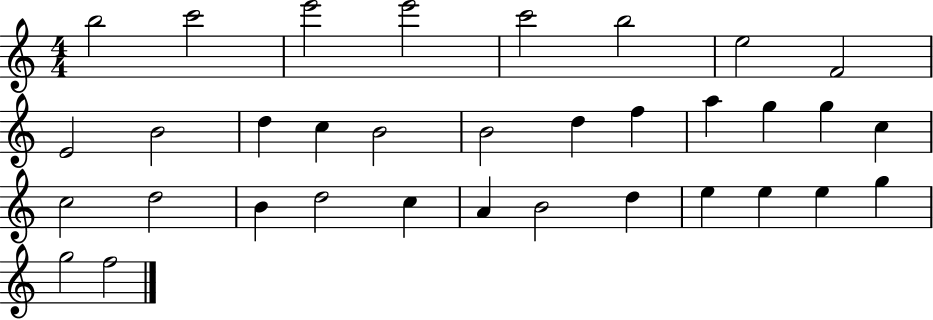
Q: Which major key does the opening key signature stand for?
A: C major